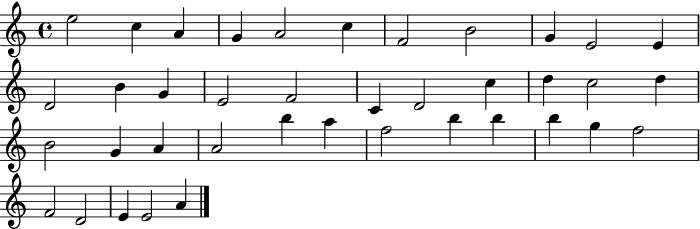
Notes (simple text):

E5/h C5/q A4/q G4/q A4/h C5/q F4/h B4/h G4/q E4/h E4/q D4/h B4/q G4/q E4/h F4/h C4/q D4/h C5/q D5/q C5/h D5/q B4/h G4/q A4/q A4/h B5/q A5/q F5/h B5/q B5/q B5/q G5/q F5/h F4/h D4/h E4/q E4/h A4/q